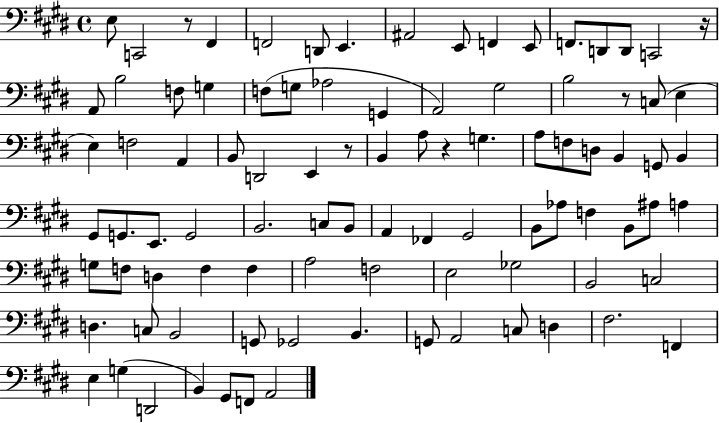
X:1
T:
M:C
L:1/8
K:E clef=bass
E, =C,,4 z F,,2 | =F,,4 =D,, E,,3 | ^A,,4 E,, =F,,2 E,, | =F,,3/2 =D,, =D,, =C,,4 z/2 |
A,, B,4 =F, =G,2 | (=F, =G, _A,4 =G,,2 | A,,4) G,4 | B,4 z (=C, E,2 |
E,2) =F,4 A,,2 | B,, =D,,4 E,,2 z | B,,2 A, z2 =G,3 | A, =F, =D, B,,2 =G,, B,,2 |
G,, =G,,3/2 E,,3/2 =G,,4 | B,,6 =C, B,, | A,,2 _F,,2 G,,4 | B,, _A, =F,2 B,, ^A, =A,2 |
=G, =F, =D,2 =F,2 =F,2 | A,4 =F,4 | E,4 _G,4 | B,,4 =C,4 |
=D,3 =C, B,,4 | =G,, _G,,4 B,,3 | =G,, A,,4 =C, =D,2 | F,6 =F,,2 |
E,2 (=G,2 =D,,4 | B,,2) G,, =F,, A,,4 |]